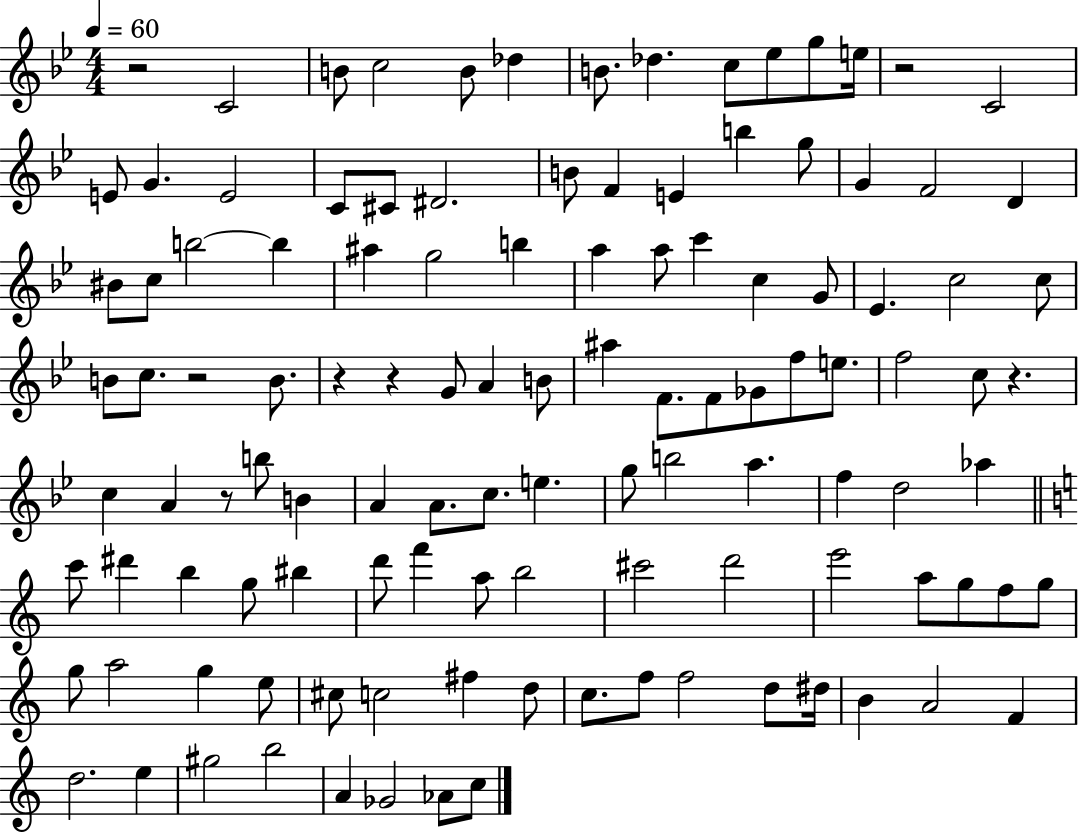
R/h C4/h B4/e C5/h B4/e Db5/q B4/e. Db5/q. C5/e Eb5/e G5/e E5/s R/h C4/h E4/e G4/q. E4/h C4/e C#4/e D#4/h. B4/e F4/q E4/q B5/q G5/e G4/q F4/h D4/q B#4/e C5/e B5/h B5/q A#5/q G5/h B5/q A5/q A5/e C6/q C5/q G4/e Eb4/q. C5/h C5/e B4/e C5/e. R/h B4/e. R/q R/q G4/e A4/q B4/e A#5/q F4/e. F4/e Gb4/e F5/e E5/e. F5/h C5/e R/q. C5/q A4/q R/e B5/e B4/q A4/q A4/e. C5/e. E5/q. G5/e B5/h A5/q. F5/q D5/h Ab5/q C6/e D#6/q B5/q G5/e B#5/q D6/e F6/q A5/e B5/h C#6/h D6/h E6/h A5/e G5/e F5/e G5/e G5/e A5/h G5/q E5/e C#5/e C5/h F#5/q D5/e C5/e. F5/e F5/h D5/e D#5/s B4/q A4/h F4/q D5/h. E5/q G#5/h B5/h A4/q Gb4/h Ab4/e C5/e